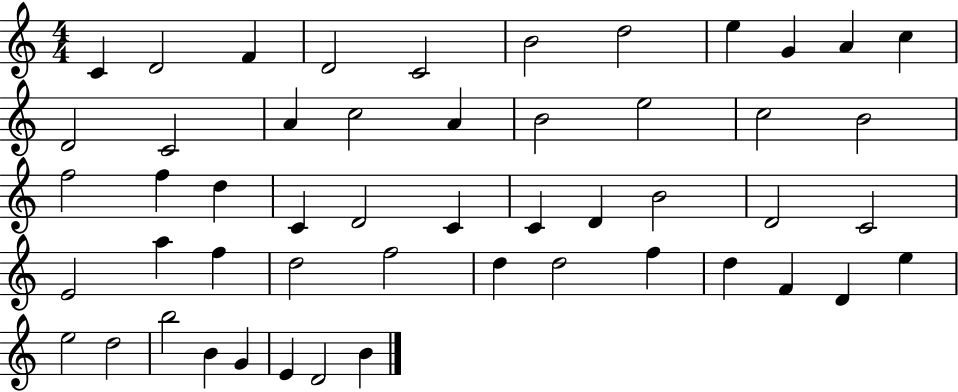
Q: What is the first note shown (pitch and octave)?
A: C4